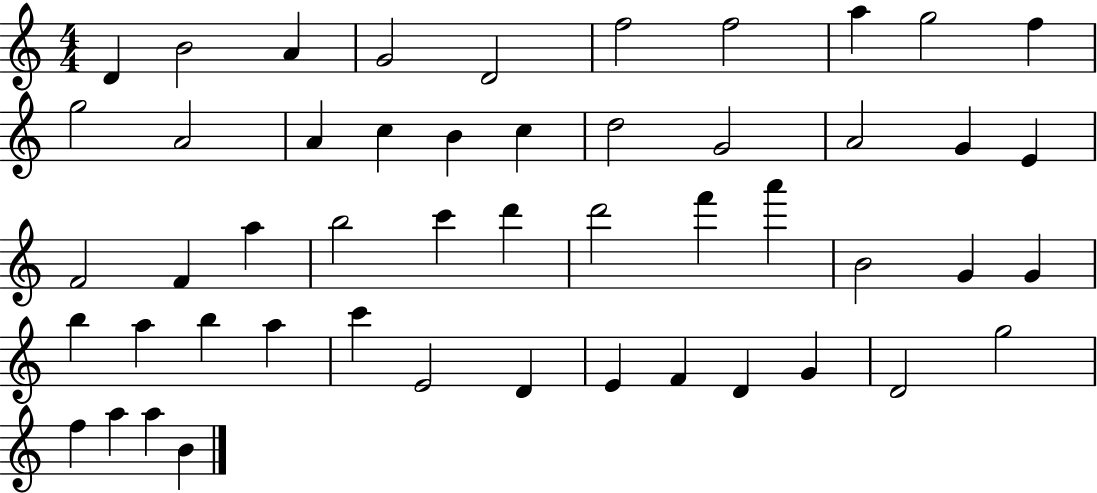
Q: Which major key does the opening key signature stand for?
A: C major